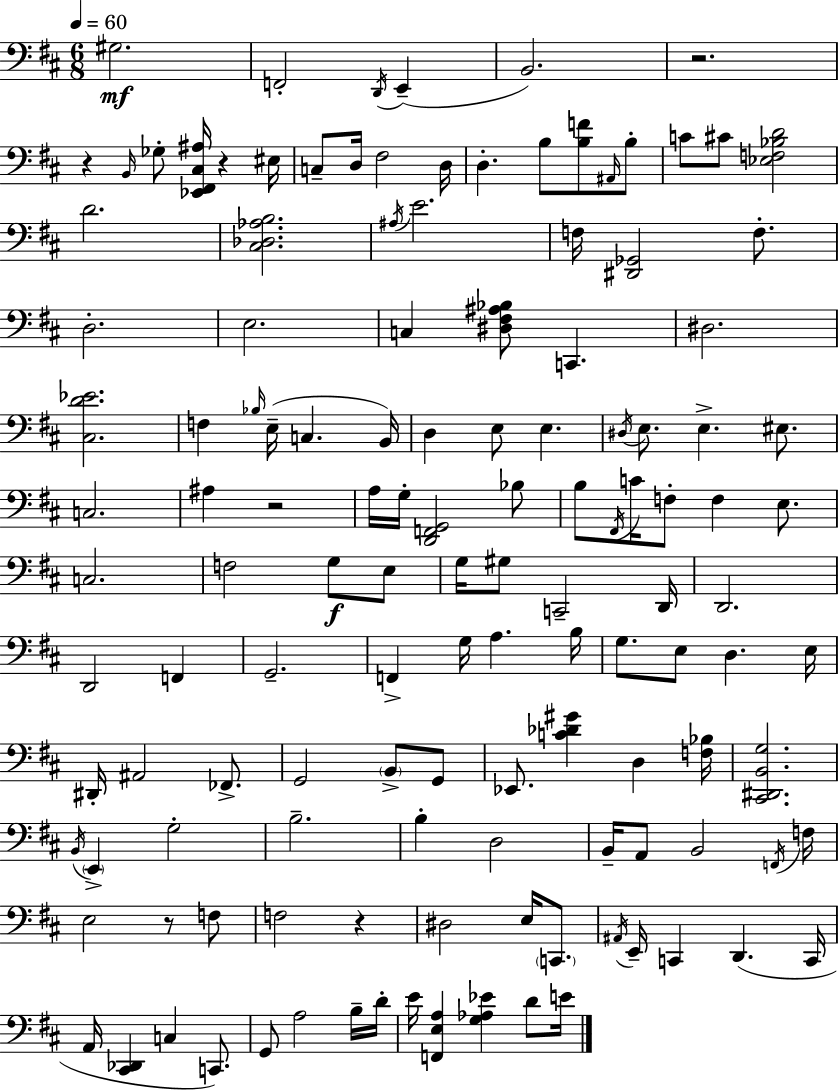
{
  \clef bass
  \numericTimeSignature
  \time 6/8
  \key d \major
  \tempo 4 = 60
  gis2.\mf | f,2-. \acciaccatura { d,16 }( e,4-- | b,2.) | r2. | \break r4 \grace { b,16 } ges8-. <ees, fis, cis ais>16 r4 eis16 | c8-- d16 fis2 d16 | d4.-. b8 <b f'>8 \grace { ais,16 } b8-. | c'8 cis'8 <ees f bes d'>2 | \break d'2. | <cis des aes b>2. | \acciaccatura { ais16 } e'2. | f16 <dis, ges,>2 f8.-. | \break d2.-. | e2. | c4 <dis fis ais bes>8 c,4. | dis2. | \break <cis d' ees'>2. | f4 \grace { bes16 }( e16-- c4. b,16) | d4 e8 e4. | \acciaccatura { dis16 } e8. e4.-> eis8. | \break c2. | ais4 r2 | a16 g16-. <d, f, g,>2 bes8 | b8 \acciaccatura { fis,16 } c'16 f8-. f4 e8. | \break c2. | f2 g8\f e8 | g16 gis8 c,2-- d,16 | d,2. | \break d,2 f,4 | g,2.-- | f,4-> g16 a4. b16 | g8. e8 d4. e16 | \break dis,16-. ais,2 fes,8.-> | g,2 \parenthesize b,8-> g,8 | ees,8. <c' des' gis'>4 d4 <f bes>16 | <cis, dis, b, g>2. | \break \acciaccatura { b,16 } \parenthesize e,4-> g2-. | b2.-- | b4-. d2 | b,16-- a,8 b,2 \acciaccatura { f,16 } f16 | \break e2 r8 f8 | f2 r4 | dis2 e16 \parenthesize c,8. | \acciaccatura { ais,16 } e,16-- c,4 d,4.( c,16 | \break a,16 <cis, des,>4 c4 c,8.) | g,8 a2 b16-- d'16-. | e'16 <f, e a>4 <g aes ees'>4 d'8 e'16 | \bar "|."
}